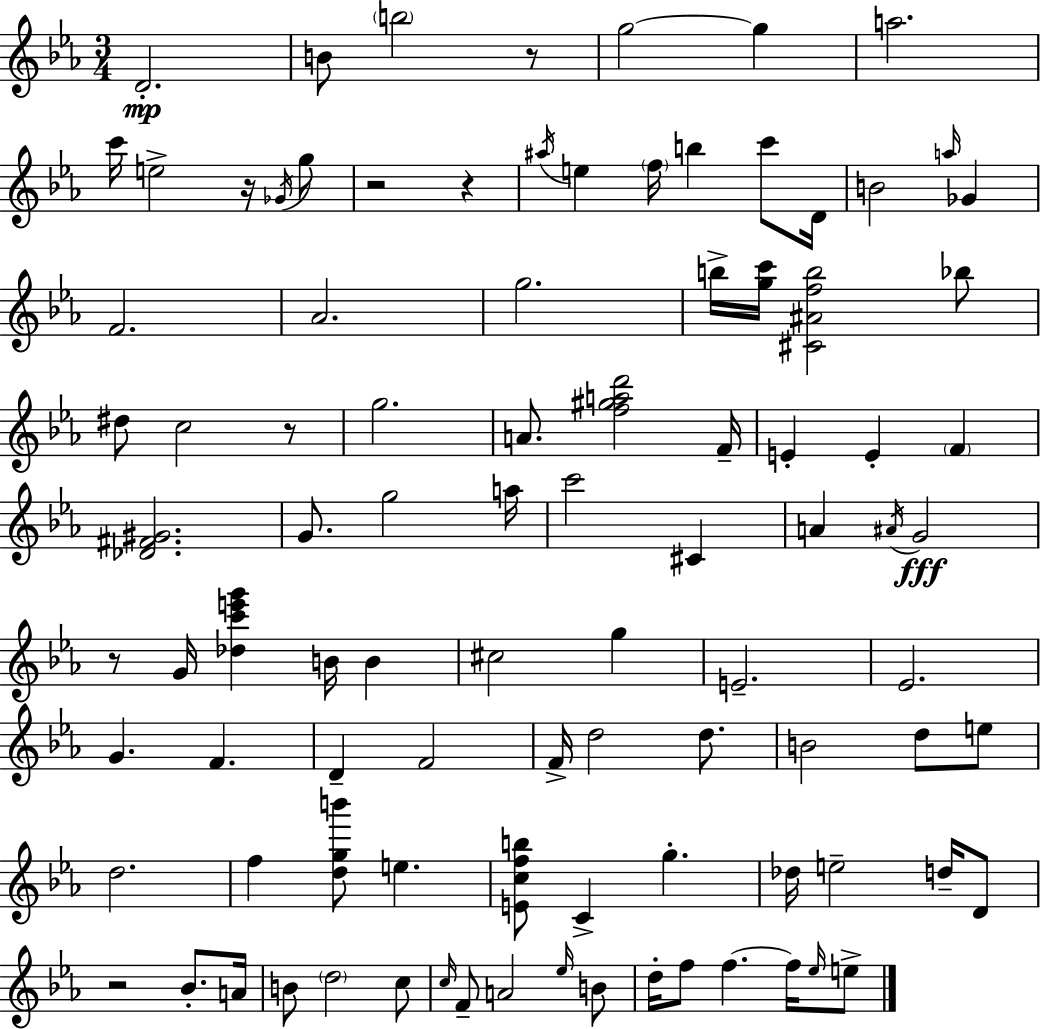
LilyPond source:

{
  \clef treble
  \numericTimeSignature
  \time 3/4
  \key c \minor
  d'2.-.\mp | b'8 \parenthesize b''2 r8 | g''2~ g''4 | a''2. | \break c'''16 e''2-> r16 \acciaccatura { ges'16 } g''8 | r2 r4 | \acciaccatura { ais''16 } e''4 \parenthesize f''16 b''4 c'''8 d'16 | b'2 \grace { a''16 } ges'4 | \break f'2. | aes'2. | g''2. | b''16-> <g'' c'''>16 <cis' ais' f'' b''>2 bes''8 | \break dis''8 c''2 r8 | g''2. | a'8. <f'' gis'' a'' d'''>2 f'16-- | e'4-. e'4-. \parenthesize f'4 | \break <des' fis' gis'>2. | g'8. g''2 a''16 | c'''2 cis'4 | a'4 \acciaccatura { ais'16 } g'2\fff | \break r8 g'16 <des'' c''' e''' g'''>4 b'16 b'4 | cis''2 g''4 | e'2.-- | ees'2. | \break g'4. f'4. | d'4-- f'2 | f'16-> d''2 d''8. | b'2 d''8 e''8 | \break d''2. | f''4 <d'' g'' b'''>8 e''4. | <e' c'' f'' b''>8 c'4-> g''4.-. | des''16 e''2-- d''16-- d'8 | \break r2 bes'8.-. a'16 | b'8 \parenthesize d''2 c''8 | \grace { c''16 } f'8-- a'2 \grace { ees''16 } b'8 | d''16-. f''8 f''4.~ f''16 \grace { ees''16 } e''8-> | \break \bar "|."
}